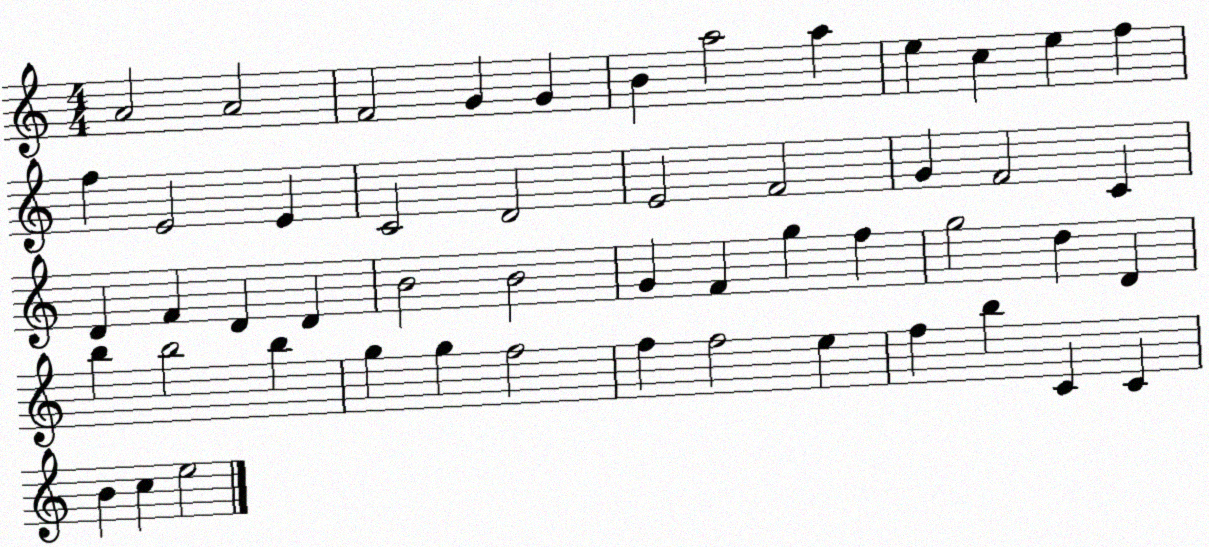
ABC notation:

X:1
T:
M:4/4
L:1/8
K:C
A4 A4 | F4 G2 G2 | B2 a4 a2 | e2 c2 e2 f2 |
f2 E4 E2 | C4 D4 | E4 F4 | G2 F4 C2 |
D2 F2 D2 D2 | B4 B4 | G2 F2 g2 f2 | g4 d2 D2 |
b2 b4 b2 | g2 g2 f4 | f2 f4 e2 | f2 b2 C2 C2 |
B2 c2 e4 |]